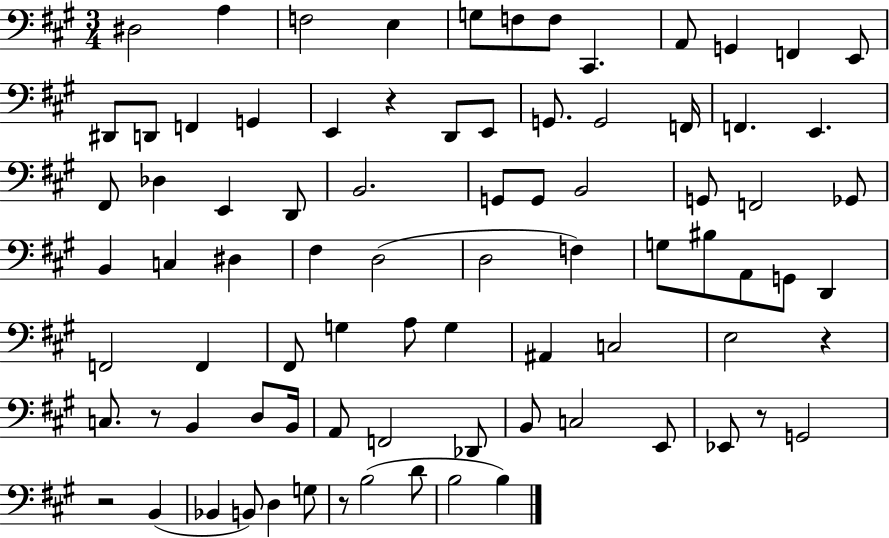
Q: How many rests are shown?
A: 6